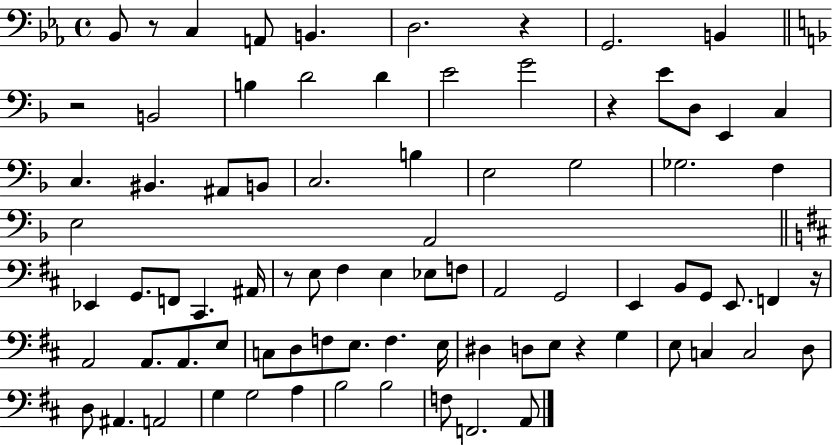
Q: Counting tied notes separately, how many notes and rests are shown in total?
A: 82